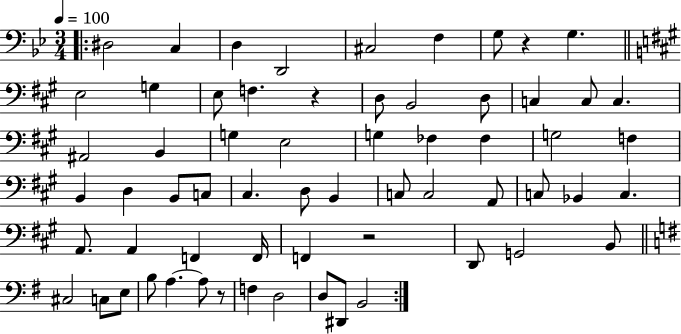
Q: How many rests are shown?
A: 4